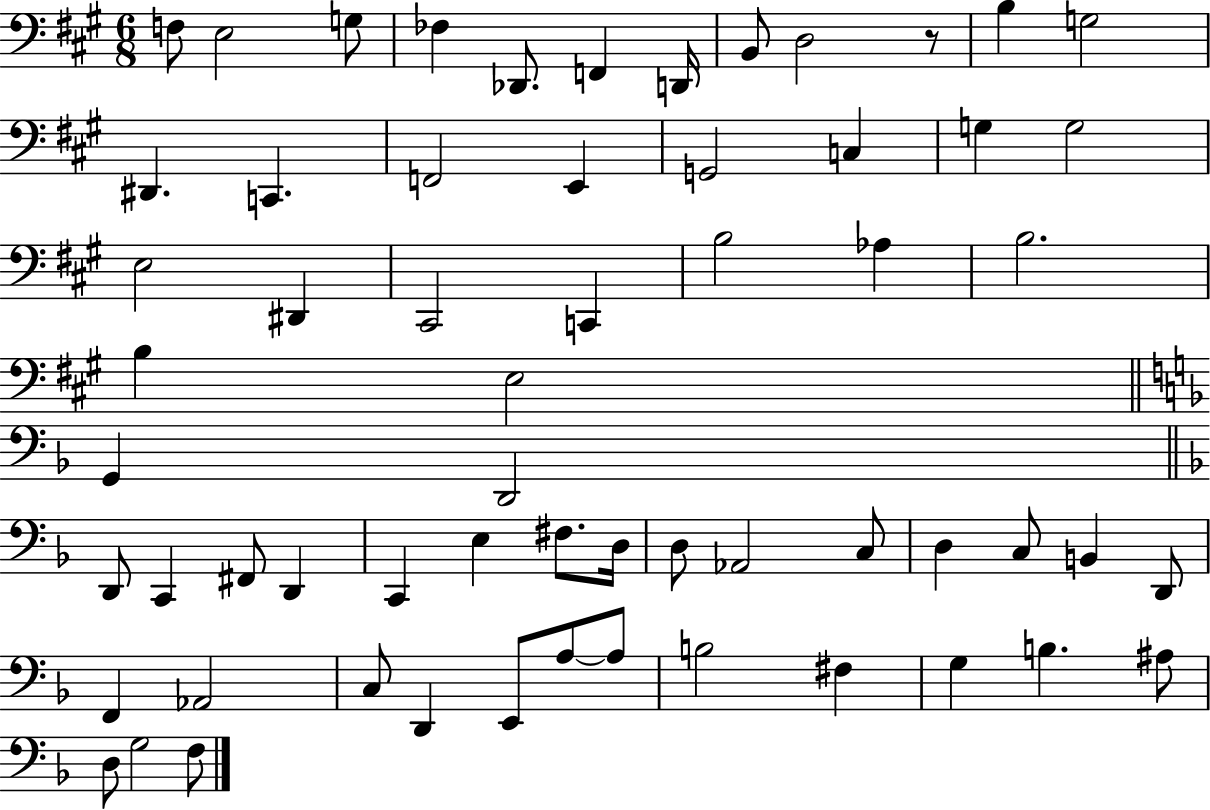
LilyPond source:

{
  \clef bass
  \numericTimeSignature
  \time 6/8
  \key a \major
  f8 e2 g8 | fes4 des,8. f,4 d,16 | b,8 d2 r8 | b4 g2 | \break dis,4. c,4. | f,2 e,4 | g,2 c4 | g4 g2 | \break e2 dis,4 | cis,2 c,4 | b2 aes4 | b2. | \break b4 e2 | \bar "||" \break \key f \major g,4 d,2 | \bar "||" \break \key f \major d,8 c,4 fis,8 d,4 | c,4 e4 fis8. d16 | d8 aes,2 c8 | d4 c8 b,4 d,8 | \break f,4 aes,2 | c8 d,4 e,8 a8~ a8 | b2 fis4 | g4 b4. ais8 | \break d8 g2 f8 | \bar "|."
}